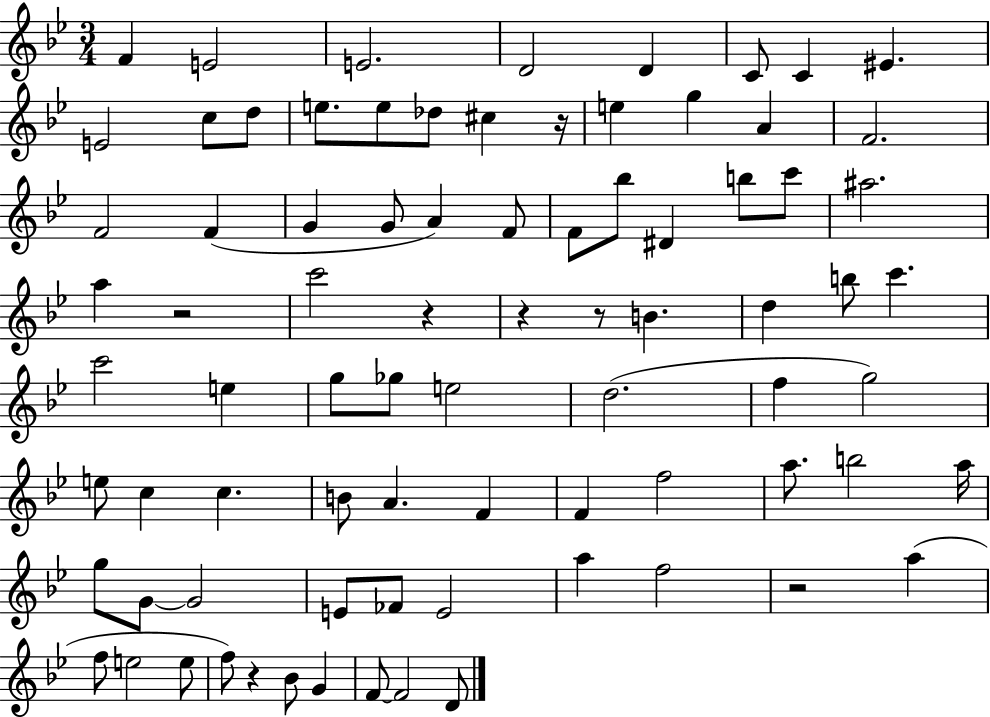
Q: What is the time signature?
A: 3/4